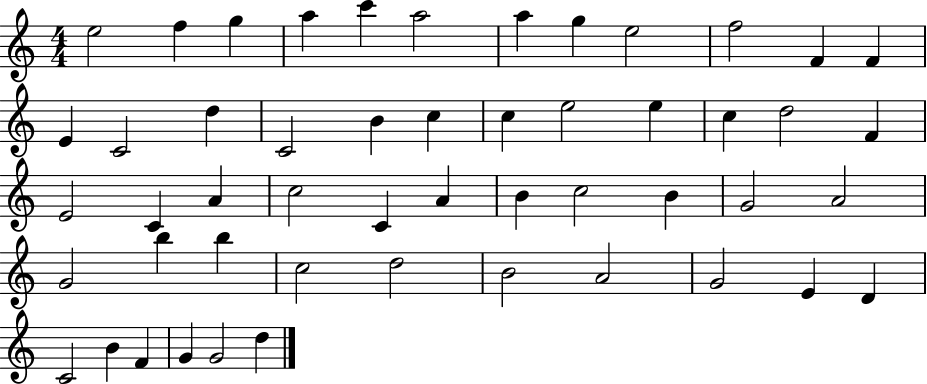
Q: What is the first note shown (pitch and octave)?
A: E5